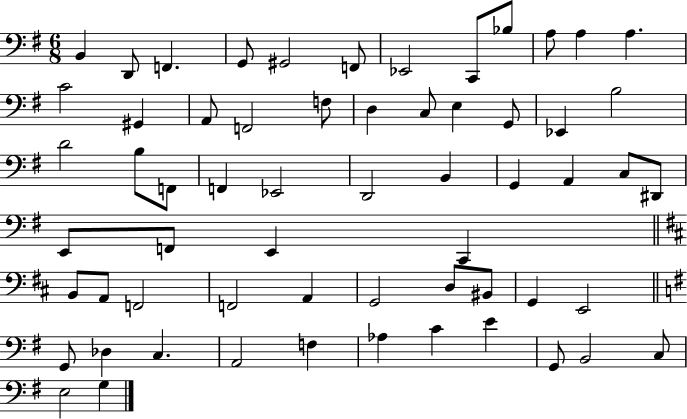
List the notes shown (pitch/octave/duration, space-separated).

B2/q D2/e F2/q. G2/e G#2/h F2/e Eb2/h C2/e Bb3/e A3/e A3/q A3/q. C4/h G#2/q A2/e F2/h F3/e D3/q C3/e E3/q G2/e Eb2/q B3/h D4/h B3/e F2/e F2/q Eb2/h D2/h B2/q G2/q A2/q C3/e D#2/e E2/e F2/e E2/q C2/q B2/e A2/e F2/h F2/h A2/q G2/h D3/e B#2/e G2/q E2/h G2/e Db3/q C3/q. A2/h F3/q Ab3/q C4/q E4/q G2/e B2/h C3/e E3/h G3/q